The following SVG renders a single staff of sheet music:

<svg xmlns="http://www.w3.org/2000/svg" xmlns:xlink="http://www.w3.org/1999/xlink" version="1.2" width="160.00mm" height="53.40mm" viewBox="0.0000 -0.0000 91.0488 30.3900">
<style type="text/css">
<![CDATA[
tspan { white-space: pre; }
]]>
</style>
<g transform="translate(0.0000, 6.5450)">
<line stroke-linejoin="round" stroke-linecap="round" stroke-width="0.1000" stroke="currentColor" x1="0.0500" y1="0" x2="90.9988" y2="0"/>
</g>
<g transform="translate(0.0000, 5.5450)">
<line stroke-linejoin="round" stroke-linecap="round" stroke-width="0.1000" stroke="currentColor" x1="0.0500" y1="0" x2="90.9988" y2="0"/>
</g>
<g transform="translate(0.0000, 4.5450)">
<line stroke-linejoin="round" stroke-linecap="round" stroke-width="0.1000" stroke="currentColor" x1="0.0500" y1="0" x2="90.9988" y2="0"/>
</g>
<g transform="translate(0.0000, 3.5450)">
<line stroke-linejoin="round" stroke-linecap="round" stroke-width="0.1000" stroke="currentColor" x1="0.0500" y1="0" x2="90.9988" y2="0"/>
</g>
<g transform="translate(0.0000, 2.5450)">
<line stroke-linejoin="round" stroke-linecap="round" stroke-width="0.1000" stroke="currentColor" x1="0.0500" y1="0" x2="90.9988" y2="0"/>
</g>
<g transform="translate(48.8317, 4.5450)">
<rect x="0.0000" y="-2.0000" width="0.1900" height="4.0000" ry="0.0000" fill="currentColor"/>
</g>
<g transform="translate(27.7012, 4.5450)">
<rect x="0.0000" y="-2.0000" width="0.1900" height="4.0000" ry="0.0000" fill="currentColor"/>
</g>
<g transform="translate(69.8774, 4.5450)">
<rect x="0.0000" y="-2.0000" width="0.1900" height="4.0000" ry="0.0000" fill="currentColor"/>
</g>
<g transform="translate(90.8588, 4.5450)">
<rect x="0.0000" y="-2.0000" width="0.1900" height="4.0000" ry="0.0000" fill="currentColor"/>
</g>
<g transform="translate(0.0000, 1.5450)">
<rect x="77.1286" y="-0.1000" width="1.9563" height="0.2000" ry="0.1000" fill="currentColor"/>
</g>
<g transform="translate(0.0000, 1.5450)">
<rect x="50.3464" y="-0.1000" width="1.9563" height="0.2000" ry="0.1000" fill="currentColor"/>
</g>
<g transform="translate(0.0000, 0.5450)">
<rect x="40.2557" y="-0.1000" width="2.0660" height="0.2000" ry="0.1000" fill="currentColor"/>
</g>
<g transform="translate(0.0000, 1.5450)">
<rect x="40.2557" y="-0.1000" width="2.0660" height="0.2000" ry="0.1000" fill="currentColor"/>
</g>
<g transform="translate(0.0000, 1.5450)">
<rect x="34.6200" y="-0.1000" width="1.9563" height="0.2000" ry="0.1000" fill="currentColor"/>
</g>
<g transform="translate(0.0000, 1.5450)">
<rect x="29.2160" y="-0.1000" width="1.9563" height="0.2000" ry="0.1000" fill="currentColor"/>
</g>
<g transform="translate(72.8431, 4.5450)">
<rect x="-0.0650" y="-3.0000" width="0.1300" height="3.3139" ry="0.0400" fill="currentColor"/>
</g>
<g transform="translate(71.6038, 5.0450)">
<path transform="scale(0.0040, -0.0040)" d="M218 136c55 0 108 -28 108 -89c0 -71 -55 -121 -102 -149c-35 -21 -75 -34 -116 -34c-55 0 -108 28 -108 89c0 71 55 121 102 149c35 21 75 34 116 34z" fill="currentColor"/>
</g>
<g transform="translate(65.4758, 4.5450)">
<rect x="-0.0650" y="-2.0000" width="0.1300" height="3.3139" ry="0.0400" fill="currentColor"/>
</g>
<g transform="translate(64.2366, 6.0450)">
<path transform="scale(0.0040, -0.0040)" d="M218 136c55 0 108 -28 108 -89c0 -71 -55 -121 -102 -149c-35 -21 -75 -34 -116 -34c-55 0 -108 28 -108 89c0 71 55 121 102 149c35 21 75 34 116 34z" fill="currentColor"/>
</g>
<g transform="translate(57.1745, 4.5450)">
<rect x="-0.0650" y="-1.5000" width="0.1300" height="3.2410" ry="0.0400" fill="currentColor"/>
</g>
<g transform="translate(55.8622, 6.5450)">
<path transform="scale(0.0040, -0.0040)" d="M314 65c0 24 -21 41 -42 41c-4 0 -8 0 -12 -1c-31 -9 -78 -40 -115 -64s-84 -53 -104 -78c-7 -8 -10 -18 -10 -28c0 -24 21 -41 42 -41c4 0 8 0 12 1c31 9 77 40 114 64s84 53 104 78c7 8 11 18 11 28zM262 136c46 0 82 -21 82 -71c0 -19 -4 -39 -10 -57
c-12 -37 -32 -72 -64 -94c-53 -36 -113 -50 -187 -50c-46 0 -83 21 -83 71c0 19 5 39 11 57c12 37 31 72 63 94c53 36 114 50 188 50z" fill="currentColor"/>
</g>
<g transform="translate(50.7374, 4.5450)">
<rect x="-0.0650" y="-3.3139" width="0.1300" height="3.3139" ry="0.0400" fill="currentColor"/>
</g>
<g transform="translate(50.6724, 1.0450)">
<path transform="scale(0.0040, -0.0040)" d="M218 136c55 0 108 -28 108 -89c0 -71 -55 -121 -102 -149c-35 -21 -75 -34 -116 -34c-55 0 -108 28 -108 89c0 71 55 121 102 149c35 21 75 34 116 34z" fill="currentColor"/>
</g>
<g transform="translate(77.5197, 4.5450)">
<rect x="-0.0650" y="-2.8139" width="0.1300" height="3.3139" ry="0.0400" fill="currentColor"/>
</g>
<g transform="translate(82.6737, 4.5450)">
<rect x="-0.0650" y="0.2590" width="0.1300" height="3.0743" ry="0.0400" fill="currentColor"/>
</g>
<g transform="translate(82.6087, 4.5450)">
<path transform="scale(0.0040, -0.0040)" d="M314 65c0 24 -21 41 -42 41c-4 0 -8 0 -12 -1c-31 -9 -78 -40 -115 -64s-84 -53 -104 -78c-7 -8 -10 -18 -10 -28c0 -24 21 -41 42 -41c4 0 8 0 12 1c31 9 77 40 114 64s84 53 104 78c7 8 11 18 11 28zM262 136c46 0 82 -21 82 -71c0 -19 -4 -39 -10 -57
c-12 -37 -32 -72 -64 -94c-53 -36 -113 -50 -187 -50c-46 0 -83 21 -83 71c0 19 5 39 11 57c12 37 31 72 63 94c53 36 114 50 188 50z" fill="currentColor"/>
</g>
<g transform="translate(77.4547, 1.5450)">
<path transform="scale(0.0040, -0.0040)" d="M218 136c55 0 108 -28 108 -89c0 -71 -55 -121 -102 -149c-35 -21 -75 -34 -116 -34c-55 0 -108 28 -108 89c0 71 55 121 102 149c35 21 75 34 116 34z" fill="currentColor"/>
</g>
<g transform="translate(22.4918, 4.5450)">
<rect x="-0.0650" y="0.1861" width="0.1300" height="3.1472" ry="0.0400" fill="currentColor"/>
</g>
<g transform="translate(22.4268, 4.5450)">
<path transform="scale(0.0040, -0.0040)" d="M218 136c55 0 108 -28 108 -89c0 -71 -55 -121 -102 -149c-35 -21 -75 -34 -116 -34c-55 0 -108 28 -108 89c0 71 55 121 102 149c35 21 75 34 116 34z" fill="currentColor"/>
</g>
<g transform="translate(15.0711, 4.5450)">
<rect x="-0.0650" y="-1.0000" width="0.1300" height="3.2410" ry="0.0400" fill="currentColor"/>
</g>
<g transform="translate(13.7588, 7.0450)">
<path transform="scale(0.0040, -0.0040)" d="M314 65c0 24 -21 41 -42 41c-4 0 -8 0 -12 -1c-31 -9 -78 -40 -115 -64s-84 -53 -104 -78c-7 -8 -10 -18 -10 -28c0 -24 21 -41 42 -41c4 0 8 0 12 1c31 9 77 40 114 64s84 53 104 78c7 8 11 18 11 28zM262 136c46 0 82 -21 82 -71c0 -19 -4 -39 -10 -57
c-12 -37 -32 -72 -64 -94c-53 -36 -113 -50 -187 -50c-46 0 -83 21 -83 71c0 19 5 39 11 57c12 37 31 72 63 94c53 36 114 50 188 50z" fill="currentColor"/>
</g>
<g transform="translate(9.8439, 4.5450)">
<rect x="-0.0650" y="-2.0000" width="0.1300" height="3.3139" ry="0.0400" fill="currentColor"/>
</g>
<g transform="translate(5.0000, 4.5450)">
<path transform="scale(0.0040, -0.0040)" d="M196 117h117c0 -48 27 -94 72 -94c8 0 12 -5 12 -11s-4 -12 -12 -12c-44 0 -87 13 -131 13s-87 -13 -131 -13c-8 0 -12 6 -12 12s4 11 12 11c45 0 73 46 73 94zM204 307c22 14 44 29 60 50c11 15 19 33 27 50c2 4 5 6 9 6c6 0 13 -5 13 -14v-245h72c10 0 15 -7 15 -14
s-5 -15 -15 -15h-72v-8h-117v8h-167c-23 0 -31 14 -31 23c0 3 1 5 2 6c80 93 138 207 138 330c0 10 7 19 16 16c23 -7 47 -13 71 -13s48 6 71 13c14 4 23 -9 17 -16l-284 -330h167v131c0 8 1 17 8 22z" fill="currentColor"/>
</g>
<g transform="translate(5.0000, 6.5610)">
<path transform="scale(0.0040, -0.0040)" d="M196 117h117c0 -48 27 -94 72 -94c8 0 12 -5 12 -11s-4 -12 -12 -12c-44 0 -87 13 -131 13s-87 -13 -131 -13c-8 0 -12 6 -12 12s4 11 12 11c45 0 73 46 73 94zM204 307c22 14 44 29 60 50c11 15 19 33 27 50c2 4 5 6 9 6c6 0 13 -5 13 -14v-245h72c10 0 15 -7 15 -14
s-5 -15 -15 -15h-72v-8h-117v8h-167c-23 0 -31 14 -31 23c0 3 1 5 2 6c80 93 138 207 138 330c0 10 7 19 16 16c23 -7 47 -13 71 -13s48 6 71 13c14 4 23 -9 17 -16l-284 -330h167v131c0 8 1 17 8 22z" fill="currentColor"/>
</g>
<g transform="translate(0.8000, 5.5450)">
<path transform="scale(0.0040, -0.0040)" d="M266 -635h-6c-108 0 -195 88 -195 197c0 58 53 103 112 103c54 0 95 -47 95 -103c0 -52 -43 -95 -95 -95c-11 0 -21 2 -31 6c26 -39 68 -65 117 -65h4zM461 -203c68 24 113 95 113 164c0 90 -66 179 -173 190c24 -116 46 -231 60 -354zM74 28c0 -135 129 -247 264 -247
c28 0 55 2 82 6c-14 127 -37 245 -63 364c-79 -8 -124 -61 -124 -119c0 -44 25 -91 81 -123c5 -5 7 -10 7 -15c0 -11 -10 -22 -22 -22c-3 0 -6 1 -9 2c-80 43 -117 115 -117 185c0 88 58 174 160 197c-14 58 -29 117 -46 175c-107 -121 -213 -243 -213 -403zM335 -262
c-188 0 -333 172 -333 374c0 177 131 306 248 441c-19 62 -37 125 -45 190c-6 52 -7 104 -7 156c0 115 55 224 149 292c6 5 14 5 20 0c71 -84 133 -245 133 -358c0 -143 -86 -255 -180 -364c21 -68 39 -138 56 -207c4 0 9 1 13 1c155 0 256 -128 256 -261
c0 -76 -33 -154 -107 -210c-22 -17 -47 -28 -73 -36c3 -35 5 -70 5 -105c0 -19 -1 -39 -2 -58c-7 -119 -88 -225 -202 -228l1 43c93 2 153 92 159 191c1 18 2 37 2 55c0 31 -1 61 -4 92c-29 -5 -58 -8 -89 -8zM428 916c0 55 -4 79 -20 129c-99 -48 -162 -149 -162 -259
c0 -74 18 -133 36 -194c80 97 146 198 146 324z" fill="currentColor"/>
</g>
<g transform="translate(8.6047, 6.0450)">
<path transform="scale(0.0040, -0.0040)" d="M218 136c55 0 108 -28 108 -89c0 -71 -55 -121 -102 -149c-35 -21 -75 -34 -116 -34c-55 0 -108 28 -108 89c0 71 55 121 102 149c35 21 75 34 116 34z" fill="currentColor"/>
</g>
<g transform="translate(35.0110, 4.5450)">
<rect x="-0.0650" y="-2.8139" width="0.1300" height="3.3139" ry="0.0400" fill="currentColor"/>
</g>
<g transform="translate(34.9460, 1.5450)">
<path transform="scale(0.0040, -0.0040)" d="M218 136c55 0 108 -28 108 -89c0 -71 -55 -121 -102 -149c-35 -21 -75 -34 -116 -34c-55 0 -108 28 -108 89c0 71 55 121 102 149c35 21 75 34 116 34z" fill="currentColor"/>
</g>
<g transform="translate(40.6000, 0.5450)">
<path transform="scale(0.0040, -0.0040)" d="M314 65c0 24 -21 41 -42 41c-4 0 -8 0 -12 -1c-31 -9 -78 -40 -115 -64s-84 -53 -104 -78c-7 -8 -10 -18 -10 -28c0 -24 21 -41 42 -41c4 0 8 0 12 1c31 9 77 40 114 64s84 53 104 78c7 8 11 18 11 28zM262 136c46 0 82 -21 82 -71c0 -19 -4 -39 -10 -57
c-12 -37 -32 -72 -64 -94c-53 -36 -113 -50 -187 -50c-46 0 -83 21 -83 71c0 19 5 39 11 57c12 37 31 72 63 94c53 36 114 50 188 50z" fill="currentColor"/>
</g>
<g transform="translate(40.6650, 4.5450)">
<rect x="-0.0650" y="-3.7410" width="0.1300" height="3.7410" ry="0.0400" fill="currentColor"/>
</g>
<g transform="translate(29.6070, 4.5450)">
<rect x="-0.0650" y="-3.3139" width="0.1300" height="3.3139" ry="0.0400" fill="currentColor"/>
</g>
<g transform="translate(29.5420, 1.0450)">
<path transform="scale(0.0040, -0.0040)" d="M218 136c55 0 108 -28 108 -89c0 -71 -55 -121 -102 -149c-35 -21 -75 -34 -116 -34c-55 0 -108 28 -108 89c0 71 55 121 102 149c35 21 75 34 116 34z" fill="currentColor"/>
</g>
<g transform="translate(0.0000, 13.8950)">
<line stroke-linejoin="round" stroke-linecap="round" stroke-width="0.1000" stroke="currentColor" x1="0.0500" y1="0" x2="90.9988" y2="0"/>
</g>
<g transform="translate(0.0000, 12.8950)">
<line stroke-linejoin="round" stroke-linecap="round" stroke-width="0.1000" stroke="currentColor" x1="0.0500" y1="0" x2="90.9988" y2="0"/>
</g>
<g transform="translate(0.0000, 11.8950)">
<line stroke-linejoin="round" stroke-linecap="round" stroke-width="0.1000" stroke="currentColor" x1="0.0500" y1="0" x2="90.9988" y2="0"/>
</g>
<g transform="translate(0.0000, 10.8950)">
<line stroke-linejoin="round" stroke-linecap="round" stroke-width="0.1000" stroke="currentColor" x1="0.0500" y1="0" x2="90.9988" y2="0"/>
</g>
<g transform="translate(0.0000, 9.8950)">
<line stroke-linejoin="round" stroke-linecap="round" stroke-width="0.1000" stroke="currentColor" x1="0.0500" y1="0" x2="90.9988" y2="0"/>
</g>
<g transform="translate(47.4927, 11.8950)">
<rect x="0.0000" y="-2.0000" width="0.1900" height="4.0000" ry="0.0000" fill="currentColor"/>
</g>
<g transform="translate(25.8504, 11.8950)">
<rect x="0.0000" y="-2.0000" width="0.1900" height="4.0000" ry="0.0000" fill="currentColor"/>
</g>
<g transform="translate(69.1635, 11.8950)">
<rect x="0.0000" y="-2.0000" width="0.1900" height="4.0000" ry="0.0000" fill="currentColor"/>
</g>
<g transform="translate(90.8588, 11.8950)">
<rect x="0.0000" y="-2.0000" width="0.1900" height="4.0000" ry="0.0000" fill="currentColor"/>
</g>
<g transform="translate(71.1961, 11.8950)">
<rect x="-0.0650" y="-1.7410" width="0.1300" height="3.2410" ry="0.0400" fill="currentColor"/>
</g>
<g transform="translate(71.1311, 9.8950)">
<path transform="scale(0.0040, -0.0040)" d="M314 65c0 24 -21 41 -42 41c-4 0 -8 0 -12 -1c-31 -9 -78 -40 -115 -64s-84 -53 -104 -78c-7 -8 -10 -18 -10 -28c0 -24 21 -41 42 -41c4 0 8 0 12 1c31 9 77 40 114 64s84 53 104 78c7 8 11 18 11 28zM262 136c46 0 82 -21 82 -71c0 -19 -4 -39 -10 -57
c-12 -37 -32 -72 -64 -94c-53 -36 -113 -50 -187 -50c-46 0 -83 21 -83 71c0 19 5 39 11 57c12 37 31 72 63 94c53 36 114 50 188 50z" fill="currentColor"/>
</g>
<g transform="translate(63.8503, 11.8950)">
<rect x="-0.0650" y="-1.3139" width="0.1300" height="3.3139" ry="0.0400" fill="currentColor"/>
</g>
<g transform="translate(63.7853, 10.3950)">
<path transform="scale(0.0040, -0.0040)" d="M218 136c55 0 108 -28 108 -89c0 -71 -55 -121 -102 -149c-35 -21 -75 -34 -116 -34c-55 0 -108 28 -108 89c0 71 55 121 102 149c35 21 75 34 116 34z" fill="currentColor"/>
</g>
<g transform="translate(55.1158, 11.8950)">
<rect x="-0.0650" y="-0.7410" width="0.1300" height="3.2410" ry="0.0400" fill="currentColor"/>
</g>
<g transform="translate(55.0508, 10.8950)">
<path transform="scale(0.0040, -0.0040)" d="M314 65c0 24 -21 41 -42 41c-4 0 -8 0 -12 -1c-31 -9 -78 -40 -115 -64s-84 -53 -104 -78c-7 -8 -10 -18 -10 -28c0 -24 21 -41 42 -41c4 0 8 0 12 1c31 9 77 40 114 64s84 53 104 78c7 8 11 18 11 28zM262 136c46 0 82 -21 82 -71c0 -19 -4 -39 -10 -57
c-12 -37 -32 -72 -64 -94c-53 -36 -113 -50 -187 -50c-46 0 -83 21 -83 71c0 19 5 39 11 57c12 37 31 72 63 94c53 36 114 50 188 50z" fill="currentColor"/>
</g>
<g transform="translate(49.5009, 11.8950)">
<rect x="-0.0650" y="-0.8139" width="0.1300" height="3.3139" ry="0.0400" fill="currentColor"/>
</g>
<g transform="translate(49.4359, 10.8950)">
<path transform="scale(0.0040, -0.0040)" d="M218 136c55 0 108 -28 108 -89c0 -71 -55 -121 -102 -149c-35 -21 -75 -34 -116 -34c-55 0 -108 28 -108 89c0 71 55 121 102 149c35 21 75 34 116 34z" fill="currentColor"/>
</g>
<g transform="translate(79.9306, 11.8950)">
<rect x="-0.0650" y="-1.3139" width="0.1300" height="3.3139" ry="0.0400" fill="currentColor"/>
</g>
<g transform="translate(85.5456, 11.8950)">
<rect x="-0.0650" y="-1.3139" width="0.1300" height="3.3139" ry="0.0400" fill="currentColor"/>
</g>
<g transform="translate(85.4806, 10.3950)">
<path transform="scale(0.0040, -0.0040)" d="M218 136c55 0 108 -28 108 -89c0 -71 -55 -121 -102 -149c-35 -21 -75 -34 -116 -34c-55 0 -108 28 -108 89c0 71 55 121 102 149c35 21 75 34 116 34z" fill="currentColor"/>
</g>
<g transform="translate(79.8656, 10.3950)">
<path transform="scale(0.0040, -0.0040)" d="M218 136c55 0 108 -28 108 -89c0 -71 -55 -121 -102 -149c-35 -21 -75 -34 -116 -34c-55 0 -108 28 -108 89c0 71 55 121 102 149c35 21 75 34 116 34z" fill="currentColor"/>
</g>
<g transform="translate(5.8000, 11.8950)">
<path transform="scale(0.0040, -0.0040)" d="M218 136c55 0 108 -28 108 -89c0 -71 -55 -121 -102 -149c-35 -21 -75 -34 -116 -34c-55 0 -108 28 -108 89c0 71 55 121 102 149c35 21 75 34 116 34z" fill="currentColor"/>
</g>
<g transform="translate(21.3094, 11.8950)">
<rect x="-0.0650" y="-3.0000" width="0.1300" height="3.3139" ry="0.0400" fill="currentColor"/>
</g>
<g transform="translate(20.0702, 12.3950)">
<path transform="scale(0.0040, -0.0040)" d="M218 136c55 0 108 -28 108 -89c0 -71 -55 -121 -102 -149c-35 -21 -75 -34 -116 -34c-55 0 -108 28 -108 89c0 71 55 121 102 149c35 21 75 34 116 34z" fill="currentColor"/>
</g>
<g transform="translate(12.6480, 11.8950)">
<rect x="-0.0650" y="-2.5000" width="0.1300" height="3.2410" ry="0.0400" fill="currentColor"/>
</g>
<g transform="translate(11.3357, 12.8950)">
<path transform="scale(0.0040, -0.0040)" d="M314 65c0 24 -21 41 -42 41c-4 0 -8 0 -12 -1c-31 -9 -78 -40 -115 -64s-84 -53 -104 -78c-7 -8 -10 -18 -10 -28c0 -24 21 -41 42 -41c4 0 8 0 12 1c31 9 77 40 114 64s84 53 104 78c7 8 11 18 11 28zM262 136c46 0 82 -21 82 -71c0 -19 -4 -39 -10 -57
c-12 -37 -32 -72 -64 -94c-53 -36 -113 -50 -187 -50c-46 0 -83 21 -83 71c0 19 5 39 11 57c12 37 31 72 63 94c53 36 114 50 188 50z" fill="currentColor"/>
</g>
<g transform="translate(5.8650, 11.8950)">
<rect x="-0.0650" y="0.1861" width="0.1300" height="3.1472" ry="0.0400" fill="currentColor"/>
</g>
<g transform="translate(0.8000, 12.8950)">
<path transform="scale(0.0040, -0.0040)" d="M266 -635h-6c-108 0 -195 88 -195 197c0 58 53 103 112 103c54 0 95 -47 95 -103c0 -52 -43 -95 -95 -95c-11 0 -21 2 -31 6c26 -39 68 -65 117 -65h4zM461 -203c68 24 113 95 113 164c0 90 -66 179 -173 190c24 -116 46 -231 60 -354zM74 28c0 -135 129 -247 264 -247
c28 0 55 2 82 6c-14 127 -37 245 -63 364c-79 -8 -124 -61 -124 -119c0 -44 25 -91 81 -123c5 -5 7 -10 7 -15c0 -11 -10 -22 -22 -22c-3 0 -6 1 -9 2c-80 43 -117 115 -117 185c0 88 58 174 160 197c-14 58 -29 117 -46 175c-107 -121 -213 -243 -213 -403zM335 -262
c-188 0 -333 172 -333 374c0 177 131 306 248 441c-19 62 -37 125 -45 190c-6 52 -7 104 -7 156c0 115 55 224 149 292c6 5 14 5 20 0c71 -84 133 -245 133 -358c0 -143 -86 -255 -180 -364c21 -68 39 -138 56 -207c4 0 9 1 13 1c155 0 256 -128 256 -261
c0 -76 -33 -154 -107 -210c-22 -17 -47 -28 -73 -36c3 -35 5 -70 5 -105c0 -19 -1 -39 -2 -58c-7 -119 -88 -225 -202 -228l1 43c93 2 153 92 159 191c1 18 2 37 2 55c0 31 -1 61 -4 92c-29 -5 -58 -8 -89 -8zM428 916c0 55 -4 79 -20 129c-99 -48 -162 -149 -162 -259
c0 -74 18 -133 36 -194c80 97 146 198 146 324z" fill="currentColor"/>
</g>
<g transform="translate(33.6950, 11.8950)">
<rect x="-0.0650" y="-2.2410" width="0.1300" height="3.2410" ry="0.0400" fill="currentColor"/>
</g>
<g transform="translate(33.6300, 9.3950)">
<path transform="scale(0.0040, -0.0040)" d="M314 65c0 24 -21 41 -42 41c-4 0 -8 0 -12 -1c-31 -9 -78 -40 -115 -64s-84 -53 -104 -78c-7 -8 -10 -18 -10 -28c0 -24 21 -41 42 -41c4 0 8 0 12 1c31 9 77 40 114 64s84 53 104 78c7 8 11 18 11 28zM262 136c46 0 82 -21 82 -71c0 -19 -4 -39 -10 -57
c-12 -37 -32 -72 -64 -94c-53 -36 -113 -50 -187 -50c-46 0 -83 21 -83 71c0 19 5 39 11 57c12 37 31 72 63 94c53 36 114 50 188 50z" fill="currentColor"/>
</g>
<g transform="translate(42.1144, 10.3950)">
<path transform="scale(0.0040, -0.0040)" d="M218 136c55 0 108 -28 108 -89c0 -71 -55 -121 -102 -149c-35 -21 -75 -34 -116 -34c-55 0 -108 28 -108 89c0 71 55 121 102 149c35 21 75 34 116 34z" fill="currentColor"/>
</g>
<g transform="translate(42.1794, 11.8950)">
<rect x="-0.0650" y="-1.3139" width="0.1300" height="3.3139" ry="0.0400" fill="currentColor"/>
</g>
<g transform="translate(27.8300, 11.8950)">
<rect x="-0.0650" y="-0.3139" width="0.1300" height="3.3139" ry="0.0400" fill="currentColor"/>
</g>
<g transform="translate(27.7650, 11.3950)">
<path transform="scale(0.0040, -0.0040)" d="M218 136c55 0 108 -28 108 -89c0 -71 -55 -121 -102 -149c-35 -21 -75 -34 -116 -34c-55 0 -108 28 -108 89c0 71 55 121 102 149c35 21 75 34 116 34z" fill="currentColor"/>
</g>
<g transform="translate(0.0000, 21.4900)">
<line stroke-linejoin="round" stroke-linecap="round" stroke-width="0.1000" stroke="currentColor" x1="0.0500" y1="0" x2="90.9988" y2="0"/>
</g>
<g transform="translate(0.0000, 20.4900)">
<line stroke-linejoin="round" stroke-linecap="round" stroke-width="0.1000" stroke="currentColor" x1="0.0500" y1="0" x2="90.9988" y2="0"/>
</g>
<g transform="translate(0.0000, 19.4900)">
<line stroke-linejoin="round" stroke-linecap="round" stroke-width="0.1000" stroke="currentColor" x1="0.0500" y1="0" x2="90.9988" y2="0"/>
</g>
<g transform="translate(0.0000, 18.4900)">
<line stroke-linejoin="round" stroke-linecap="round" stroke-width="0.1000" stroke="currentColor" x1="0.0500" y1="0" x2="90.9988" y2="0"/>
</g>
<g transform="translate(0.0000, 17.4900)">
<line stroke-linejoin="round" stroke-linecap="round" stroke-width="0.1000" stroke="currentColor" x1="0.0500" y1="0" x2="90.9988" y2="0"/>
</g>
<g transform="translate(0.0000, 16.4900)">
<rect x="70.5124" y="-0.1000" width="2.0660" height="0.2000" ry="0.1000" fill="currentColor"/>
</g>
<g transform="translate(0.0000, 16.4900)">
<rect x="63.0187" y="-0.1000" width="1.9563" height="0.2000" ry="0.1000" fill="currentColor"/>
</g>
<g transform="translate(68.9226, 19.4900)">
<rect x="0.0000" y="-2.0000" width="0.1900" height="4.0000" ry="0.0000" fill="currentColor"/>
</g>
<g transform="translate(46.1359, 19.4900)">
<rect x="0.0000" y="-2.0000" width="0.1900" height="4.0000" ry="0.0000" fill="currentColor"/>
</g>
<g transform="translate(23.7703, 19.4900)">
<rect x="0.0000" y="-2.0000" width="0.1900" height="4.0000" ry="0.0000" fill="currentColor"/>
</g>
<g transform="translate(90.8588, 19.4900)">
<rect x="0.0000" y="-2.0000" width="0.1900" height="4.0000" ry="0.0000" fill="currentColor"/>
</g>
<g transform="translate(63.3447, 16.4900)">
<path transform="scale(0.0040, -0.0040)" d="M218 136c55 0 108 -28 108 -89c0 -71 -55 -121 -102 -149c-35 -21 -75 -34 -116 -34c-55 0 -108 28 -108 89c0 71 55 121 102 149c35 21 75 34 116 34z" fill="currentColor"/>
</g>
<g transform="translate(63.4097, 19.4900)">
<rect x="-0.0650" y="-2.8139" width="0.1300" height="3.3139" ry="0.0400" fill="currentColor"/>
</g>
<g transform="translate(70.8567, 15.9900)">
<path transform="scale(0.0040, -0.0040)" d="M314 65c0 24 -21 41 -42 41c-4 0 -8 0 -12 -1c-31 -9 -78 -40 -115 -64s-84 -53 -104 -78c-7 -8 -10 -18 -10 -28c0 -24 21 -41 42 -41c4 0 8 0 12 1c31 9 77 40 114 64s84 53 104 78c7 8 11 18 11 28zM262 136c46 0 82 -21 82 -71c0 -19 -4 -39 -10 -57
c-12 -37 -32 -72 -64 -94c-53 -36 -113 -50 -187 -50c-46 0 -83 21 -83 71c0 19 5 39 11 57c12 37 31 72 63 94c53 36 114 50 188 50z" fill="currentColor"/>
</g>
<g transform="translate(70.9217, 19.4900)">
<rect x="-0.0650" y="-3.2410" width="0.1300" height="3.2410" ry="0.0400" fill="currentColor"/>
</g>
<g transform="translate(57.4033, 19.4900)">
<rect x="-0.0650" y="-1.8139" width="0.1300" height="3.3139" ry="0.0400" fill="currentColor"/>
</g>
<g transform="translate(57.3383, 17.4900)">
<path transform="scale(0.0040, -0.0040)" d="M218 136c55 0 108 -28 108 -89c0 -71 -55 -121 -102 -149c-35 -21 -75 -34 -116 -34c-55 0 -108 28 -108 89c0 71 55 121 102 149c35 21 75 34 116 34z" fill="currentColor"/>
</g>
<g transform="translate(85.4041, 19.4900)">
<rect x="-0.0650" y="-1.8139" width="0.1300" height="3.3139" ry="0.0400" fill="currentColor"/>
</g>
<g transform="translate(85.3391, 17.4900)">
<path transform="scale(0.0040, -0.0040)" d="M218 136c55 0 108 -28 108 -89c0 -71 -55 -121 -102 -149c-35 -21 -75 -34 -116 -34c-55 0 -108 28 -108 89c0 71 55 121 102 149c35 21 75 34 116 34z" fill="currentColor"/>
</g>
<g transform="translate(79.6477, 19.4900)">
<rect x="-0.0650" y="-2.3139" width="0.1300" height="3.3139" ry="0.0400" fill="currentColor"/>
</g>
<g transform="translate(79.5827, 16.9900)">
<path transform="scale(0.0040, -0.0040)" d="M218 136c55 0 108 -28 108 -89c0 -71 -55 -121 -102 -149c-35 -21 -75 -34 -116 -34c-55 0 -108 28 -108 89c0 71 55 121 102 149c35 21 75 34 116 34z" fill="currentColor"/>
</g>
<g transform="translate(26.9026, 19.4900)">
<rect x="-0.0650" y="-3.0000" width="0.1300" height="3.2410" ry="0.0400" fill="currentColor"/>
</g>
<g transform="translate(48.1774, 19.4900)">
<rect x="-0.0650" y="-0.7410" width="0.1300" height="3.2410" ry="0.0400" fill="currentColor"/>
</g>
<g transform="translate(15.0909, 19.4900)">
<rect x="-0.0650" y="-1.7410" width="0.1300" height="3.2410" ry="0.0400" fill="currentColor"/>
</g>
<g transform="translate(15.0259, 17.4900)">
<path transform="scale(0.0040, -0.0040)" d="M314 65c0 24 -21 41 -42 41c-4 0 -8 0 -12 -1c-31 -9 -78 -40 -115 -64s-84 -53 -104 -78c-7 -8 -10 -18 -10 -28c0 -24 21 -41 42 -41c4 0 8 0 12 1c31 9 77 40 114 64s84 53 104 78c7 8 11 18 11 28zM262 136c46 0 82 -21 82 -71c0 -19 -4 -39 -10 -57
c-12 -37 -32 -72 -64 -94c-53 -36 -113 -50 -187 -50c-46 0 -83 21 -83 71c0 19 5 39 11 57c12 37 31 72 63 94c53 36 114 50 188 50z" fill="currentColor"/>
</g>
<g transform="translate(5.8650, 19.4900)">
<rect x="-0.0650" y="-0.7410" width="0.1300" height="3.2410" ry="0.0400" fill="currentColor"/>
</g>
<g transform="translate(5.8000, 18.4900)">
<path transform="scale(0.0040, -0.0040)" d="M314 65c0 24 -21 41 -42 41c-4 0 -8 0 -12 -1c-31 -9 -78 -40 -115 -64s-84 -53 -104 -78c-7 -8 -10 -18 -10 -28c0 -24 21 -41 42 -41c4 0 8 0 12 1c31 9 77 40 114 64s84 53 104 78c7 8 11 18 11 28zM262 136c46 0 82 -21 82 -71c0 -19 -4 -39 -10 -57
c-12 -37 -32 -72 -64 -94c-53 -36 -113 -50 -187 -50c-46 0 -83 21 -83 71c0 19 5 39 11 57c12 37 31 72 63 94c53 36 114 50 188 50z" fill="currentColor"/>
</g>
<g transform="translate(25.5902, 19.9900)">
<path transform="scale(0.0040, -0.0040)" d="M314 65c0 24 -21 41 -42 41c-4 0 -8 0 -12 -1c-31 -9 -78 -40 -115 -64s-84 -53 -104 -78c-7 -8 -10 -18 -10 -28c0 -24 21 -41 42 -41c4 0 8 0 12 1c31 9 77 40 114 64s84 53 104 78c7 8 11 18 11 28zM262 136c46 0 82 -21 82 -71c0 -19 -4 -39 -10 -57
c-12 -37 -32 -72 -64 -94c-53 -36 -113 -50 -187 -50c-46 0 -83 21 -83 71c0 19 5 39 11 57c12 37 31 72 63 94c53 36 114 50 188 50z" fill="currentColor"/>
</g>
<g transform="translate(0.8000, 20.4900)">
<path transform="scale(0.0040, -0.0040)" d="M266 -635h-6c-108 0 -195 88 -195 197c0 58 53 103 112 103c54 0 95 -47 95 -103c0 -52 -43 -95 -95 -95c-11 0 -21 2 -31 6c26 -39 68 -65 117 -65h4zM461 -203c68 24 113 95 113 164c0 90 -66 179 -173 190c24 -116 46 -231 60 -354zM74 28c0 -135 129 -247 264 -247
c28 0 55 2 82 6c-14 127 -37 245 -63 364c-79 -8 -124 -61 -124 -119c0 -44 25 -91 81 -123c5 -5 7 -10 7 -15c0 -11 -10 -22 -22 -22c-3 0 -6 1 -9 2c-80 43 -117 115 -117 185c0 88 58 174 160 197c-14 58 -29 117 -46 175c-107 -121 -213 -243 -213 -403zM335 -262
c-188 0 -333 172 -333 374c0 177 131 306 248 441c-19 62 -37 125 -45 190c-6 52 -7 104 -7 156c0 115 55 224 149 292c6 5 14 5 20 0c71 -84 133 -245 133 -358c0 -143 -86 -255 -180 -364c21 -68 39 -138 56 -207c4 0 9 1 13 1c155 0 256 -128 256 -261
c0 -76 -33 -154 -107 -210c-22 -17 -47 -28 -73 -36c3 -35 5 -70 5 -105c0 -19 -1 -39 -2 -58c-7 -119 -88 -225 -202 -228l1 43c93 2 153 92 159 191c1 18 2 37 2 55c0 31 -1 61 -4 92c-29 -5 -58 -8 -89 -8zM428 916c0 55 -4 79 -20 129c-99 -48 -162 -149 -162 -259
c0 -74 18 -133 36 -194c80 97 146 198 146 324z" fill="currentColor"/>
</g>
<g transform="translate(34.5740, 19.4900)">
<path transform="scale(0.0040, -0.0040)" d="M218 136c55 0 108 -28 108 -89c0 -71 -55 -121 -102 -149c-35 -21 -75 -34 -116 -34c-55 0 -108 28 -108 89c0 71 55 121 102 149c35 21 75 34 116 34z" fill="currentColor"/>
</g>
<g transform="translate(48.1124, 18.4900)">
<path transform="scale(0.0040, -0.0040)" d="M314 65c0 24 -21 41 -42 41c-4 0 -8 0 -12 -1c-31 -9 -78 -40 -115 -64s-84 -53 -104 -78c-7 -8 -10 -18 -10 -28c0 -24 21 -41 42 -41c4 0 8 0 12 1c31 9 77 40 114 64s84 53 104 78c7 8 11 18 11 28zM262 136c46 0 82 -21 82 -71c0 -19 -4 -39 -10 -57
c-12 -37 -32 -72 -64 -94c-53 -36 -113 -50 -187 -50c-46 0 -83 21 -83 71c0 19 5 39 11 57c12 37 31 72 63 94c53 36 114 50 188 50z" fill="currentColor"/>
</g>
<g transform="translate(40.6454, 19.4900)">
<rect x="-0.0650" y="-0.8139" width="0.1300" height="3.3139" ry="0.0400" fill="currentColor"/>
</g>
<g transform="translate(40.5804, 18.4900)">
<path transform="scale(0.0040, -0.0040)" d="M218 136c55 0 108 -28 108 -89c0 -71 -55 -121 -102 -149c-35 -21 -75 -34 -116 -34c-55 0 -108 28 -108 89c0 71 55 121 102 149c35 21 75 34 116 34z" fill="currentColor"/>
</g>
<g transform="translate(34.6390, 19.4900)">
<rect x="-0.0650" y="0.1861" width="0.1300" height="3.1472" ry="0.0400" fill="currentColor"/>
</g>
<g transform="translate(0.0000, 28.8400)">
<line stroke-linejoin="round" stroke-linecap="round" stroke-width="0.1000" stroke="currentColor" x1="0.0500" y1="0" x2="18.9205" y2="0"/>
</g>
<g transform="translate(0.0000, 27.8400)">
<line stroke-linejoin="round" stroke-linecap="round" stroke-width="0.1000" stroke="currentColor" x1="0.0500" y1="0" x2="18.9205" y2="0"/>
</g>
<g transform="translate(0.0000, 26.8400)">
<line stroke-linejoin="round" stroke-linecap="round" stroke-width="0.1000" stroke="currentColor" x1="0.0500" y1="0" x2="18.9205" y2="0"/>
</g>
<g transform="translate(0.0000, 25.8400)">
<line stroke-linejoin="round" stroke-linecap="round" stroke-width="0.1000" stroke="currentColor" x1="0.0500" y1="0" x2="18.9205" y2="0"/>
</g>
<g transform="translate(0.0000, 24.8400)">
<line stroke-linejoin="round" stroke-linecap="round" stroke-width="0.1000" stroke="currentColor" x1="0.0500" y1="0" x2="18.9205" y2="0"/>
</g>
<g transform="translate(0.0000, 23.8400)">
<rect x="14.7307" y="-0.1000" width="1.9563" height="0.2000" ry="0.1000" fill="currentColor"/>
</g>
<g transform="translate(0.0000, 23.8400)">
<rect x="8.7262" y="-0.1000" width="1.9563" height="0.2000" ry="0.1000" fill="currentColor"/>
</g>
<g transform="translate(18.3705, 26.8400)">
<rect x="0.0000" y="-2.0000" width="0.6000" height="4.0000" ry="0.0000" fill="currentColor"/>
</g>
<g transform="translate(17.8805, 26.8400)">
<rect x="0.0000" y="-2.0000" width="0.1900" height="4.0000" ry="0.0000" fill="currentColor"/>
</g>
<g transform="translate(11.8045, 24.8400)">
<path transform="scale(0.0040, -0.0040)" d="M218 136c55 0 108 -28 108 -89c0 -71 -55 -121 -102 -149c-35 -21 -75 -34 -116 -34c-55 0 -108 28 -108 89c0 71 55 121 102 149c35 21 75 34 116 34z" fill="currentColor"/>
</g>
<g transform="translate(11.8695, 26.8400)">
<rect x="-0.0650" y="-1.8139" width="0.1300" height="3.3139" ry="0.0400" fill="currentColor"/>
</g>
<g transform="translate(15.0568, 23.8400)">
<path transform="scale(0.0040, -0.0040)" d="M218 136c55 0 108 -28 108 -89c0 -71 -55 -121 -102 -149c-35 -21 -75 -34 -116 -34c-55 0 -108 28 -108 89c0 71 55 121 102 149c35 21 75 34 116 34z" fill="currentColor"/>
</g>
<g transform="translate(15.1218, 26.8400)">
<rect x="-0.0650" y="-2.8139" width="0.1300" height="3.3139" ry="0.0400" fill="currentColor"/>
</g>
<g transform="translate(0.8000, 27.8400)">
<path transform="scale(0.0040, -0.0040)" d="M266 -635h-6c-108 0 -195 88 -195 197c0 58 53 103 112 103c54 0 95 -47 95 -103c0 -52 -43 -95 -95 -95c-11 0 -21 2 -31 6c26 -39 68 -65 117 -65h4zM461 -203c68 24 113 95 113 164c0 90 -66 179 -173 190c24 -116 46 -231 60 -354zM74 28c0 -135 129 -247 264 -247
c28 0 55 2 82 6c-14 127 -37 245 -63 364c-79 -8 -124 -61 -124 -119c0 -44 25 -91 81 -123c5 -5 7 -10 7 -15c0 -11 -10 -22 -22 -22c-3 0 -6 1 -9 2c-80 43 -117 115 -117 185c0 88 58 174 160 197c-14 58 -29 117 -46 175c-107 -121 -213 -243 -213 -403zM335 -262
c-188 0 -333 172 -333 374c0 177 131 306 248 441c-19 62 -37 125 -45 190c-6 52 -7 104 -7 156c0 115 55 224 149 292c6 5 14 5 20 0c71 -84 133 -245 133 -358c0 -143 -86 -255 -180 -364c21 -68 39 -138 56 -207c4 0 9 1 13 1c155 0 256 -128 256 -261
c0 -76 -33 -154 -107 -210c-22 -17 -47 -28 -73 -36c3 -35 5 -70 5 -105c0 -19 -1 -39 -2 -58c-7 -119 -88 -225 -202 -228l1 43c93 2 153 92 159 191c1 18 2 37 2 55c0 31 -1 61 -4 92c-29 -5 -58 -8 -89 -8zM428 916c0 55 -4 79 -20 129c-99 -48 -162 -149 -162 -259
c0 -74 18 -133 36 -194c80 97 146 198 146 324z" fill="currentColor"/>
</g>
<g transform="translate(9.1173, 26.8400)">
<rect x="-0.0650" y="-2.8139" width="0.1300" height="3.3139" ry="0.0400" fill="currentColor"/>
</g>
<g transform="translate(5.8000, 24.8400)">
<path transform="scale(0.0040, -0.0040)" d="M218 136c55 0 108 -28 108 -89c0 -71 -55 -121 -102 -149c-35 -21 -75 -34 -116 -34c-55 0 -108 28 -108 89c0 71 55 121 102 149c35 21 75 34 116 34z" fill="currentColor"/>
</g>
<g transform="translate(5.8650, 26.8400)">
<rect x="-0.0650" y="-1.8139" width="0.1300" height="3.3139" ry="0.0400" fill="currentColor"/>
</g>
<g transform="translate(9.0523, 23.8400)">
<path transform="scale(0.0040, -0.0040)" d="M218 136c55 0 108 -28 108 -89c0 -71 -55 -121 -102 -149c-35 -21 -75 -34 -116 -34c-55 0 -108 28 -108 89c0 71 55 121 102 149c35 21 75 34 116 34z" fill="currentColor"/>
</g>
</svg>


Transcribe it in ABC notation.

X:1
T:
M:4/4
L:1/8
K:C
F2 D4 B2 | b2 a2 c'4 | b2 E4 F2 | A2 a2 B4 |
B2 G4 A2 | c2 g4 e2 | d2 d4 e2 | f4 e2 e2 |
d4 f4 | A4 B2 d2 | d4 f2 a2 | b4 g2 f2 |
f2 a2 f2 a2 |]